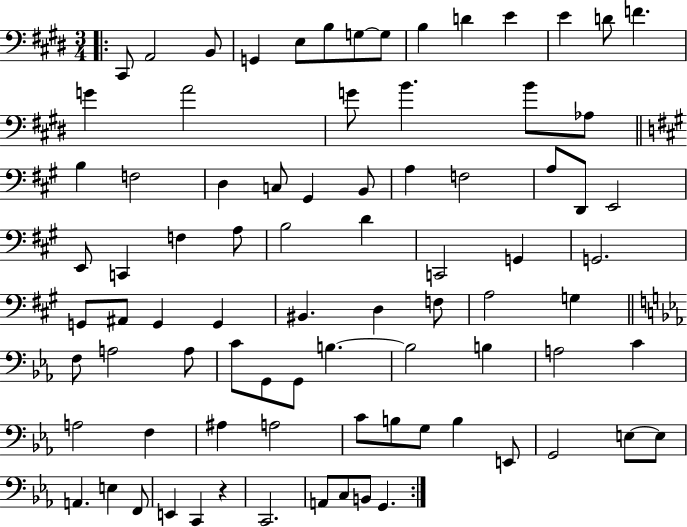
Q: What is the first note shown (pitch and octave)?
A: C#2